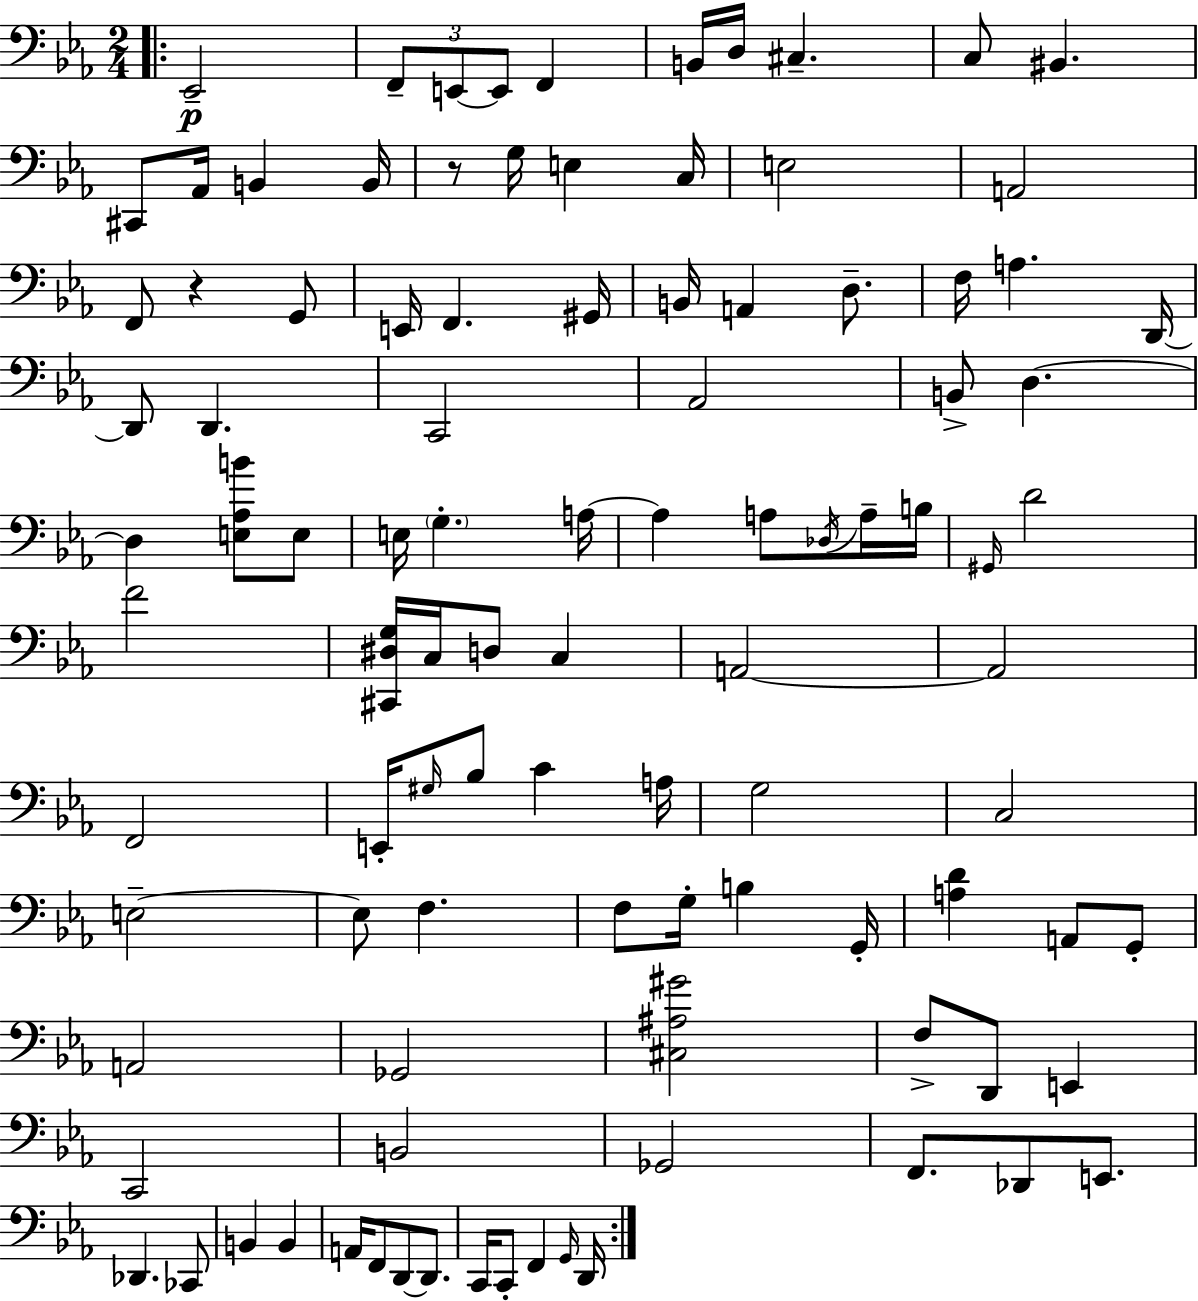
X:1
T:
M:2/4
L:1/8
K:Eb clef=bass
|: !p!!tenuto!E,,4 | (3!tenuto!F,, =E,,- =E,, F,,2 | =B,,/2 D,/2 !tenuto!^C,3 | C, ^B,,3 |
^C,, A,,/2 =B,,2 =B,,/2 | z G,/2 =E,2 C,/2 | =E,4 | =A,,4 |
F,, z2 G,, | =E,,/2 F,,3 ^G,,/2 | =B,,/2 =A,,2 !tenuto!D,3/2 | F,/2 =A,3 D,,/2- |
D,, D,,3 | C,,4 | A,,4 | !accent!=B,, D,3- |
D,2 [=E,A,=B] =E, | =E,/2 .G,3 =A,/2- | =A,2 =A, {/_D,/2} !tenuto!=A,/2 =B,/2 | {^G,,/2} D4 |
F4 | [^C,,^D,G,]/2 =C,/2 =D, =C,2 | =A,,4- | =A,,4 |
F,,4 | .=E,,/2 {^G,/2} B, C2 =A,/2 | G,4 | C,4 |
!tenuto!=E,4- | =E, F,3 | F, .G,/2 =B,2 .G,,/2 | [=A,D]2 =A,, .G,, |
=A,,4 | _G,,4 | [^C,^A,^G]4 | !accent!F, D,, =E,,2 |
C,,4 | =B,,4 | _G,,4 | F,,3/2 _D,, =E,,3/2 |
_D,,3 _C,, | =B,,2 =B,,2 | =A,,/2 F,, D,,- D,,3/2 | C,,/2 .C,, F,,2 {G,,/2} D,,/2 :|